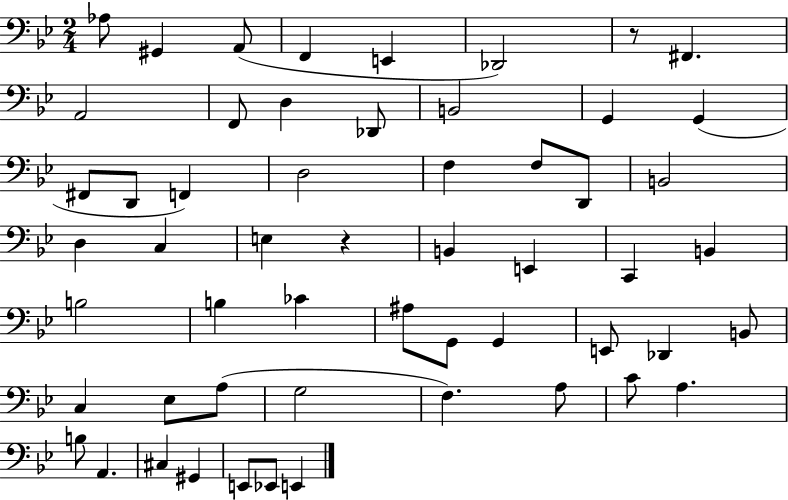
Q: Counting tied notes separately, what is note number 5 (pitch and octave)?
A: E2